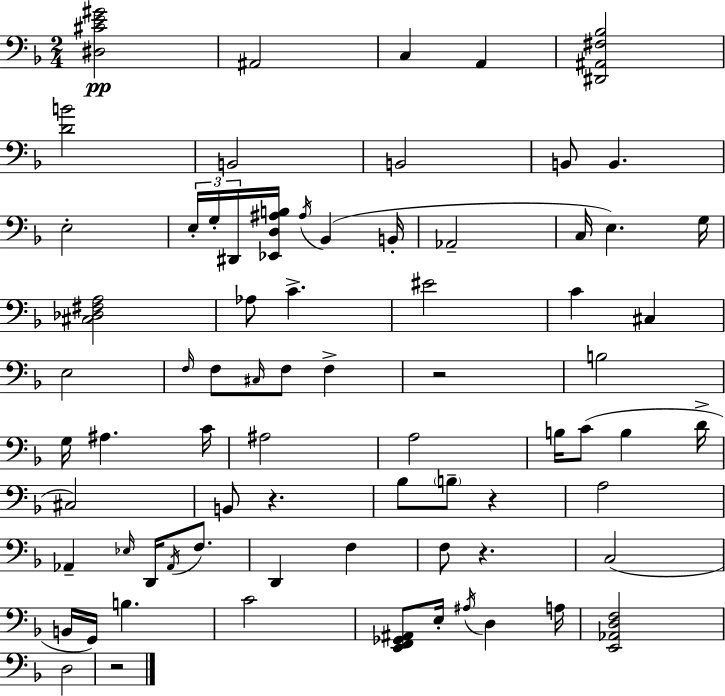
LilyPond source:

{
  \clef bass
  \numericTimeSignature
  \time 2/4
  \key d \minor
  <dis cis' e' gis'>2\pp | ais,2 | c4 a,4 | <dis, ais, fis bes>2 | \break <d' b'>2 | b,2 | b,2 | b,8 b,4. | \break e2-. | \tuplet 3/2 { e16-. g16-. dis,16 } <ees, d ais b>16 \acciaccatura { ais16 }( bes,4 b,16-. | aes,2-- | c16 e4.) g16 | \break <cis des fis a>2 | aes8 c'4.-> | eis'2 | c'4 cis4 | \break e2 | \grace { f16 } f8 \grace { cis16 } f8 f4-> | r2 | b2 | \break g16 ais4. c'16 | ais2 | a2 | b16 c'8( b4 d'16-> | \break cis2) | b,8 r4. | bes8 \parenthesize b8-- r4 | a2 | \break aes,4-- \grace { ees16 } d,16 \acciaccatura { aes,16 } f8. | d,4 f4 | f8 r4. | c2( | \break b,16 g,16) b4. | c'2 | <e, f, ges, ais,>8 e16-. \acciaccatura { ais16 } d4 a16 | <e, aes, d f>2 | \break d2 | r2 | \bar "|."
}